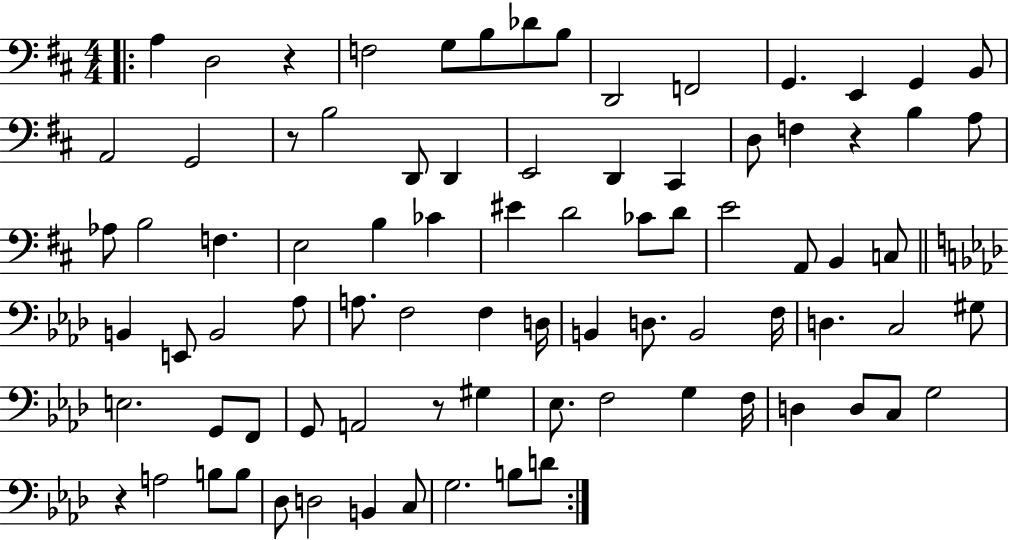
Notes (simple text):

A3/q D3/h R/q F3/h G3/e B3/e Db4/e B3/e D2/h F2/h G2/q. E2/q G2/q B2/e A2/h G2/h R/e B3/h D2/e D2/q E2/h D2/q C#2/q D3/e F3/q R/q B3/q A3/e Ab3/e B3/h F3/q. E3/h B3/q Cb4/q E#4/q D4/h Cb4/e D4/e E4/h A2/e B2/q C3/e B2/q E2/e B2/h Ab3/e A3/e. F3/h F3/q D3/s B2/q D3/e. B2/h F3/s D3/q. C3/h G#3/e E3/h. G2/e F2/e G2/e A2/h R/e G#3/q Eb3/e. F3/h G3/q F3/s D3/q D3/e C3/e G3/h R/q A3/h B3/e B3/e Db3/e D3/h B2/q C3/e G3/h. B3/e D4/e